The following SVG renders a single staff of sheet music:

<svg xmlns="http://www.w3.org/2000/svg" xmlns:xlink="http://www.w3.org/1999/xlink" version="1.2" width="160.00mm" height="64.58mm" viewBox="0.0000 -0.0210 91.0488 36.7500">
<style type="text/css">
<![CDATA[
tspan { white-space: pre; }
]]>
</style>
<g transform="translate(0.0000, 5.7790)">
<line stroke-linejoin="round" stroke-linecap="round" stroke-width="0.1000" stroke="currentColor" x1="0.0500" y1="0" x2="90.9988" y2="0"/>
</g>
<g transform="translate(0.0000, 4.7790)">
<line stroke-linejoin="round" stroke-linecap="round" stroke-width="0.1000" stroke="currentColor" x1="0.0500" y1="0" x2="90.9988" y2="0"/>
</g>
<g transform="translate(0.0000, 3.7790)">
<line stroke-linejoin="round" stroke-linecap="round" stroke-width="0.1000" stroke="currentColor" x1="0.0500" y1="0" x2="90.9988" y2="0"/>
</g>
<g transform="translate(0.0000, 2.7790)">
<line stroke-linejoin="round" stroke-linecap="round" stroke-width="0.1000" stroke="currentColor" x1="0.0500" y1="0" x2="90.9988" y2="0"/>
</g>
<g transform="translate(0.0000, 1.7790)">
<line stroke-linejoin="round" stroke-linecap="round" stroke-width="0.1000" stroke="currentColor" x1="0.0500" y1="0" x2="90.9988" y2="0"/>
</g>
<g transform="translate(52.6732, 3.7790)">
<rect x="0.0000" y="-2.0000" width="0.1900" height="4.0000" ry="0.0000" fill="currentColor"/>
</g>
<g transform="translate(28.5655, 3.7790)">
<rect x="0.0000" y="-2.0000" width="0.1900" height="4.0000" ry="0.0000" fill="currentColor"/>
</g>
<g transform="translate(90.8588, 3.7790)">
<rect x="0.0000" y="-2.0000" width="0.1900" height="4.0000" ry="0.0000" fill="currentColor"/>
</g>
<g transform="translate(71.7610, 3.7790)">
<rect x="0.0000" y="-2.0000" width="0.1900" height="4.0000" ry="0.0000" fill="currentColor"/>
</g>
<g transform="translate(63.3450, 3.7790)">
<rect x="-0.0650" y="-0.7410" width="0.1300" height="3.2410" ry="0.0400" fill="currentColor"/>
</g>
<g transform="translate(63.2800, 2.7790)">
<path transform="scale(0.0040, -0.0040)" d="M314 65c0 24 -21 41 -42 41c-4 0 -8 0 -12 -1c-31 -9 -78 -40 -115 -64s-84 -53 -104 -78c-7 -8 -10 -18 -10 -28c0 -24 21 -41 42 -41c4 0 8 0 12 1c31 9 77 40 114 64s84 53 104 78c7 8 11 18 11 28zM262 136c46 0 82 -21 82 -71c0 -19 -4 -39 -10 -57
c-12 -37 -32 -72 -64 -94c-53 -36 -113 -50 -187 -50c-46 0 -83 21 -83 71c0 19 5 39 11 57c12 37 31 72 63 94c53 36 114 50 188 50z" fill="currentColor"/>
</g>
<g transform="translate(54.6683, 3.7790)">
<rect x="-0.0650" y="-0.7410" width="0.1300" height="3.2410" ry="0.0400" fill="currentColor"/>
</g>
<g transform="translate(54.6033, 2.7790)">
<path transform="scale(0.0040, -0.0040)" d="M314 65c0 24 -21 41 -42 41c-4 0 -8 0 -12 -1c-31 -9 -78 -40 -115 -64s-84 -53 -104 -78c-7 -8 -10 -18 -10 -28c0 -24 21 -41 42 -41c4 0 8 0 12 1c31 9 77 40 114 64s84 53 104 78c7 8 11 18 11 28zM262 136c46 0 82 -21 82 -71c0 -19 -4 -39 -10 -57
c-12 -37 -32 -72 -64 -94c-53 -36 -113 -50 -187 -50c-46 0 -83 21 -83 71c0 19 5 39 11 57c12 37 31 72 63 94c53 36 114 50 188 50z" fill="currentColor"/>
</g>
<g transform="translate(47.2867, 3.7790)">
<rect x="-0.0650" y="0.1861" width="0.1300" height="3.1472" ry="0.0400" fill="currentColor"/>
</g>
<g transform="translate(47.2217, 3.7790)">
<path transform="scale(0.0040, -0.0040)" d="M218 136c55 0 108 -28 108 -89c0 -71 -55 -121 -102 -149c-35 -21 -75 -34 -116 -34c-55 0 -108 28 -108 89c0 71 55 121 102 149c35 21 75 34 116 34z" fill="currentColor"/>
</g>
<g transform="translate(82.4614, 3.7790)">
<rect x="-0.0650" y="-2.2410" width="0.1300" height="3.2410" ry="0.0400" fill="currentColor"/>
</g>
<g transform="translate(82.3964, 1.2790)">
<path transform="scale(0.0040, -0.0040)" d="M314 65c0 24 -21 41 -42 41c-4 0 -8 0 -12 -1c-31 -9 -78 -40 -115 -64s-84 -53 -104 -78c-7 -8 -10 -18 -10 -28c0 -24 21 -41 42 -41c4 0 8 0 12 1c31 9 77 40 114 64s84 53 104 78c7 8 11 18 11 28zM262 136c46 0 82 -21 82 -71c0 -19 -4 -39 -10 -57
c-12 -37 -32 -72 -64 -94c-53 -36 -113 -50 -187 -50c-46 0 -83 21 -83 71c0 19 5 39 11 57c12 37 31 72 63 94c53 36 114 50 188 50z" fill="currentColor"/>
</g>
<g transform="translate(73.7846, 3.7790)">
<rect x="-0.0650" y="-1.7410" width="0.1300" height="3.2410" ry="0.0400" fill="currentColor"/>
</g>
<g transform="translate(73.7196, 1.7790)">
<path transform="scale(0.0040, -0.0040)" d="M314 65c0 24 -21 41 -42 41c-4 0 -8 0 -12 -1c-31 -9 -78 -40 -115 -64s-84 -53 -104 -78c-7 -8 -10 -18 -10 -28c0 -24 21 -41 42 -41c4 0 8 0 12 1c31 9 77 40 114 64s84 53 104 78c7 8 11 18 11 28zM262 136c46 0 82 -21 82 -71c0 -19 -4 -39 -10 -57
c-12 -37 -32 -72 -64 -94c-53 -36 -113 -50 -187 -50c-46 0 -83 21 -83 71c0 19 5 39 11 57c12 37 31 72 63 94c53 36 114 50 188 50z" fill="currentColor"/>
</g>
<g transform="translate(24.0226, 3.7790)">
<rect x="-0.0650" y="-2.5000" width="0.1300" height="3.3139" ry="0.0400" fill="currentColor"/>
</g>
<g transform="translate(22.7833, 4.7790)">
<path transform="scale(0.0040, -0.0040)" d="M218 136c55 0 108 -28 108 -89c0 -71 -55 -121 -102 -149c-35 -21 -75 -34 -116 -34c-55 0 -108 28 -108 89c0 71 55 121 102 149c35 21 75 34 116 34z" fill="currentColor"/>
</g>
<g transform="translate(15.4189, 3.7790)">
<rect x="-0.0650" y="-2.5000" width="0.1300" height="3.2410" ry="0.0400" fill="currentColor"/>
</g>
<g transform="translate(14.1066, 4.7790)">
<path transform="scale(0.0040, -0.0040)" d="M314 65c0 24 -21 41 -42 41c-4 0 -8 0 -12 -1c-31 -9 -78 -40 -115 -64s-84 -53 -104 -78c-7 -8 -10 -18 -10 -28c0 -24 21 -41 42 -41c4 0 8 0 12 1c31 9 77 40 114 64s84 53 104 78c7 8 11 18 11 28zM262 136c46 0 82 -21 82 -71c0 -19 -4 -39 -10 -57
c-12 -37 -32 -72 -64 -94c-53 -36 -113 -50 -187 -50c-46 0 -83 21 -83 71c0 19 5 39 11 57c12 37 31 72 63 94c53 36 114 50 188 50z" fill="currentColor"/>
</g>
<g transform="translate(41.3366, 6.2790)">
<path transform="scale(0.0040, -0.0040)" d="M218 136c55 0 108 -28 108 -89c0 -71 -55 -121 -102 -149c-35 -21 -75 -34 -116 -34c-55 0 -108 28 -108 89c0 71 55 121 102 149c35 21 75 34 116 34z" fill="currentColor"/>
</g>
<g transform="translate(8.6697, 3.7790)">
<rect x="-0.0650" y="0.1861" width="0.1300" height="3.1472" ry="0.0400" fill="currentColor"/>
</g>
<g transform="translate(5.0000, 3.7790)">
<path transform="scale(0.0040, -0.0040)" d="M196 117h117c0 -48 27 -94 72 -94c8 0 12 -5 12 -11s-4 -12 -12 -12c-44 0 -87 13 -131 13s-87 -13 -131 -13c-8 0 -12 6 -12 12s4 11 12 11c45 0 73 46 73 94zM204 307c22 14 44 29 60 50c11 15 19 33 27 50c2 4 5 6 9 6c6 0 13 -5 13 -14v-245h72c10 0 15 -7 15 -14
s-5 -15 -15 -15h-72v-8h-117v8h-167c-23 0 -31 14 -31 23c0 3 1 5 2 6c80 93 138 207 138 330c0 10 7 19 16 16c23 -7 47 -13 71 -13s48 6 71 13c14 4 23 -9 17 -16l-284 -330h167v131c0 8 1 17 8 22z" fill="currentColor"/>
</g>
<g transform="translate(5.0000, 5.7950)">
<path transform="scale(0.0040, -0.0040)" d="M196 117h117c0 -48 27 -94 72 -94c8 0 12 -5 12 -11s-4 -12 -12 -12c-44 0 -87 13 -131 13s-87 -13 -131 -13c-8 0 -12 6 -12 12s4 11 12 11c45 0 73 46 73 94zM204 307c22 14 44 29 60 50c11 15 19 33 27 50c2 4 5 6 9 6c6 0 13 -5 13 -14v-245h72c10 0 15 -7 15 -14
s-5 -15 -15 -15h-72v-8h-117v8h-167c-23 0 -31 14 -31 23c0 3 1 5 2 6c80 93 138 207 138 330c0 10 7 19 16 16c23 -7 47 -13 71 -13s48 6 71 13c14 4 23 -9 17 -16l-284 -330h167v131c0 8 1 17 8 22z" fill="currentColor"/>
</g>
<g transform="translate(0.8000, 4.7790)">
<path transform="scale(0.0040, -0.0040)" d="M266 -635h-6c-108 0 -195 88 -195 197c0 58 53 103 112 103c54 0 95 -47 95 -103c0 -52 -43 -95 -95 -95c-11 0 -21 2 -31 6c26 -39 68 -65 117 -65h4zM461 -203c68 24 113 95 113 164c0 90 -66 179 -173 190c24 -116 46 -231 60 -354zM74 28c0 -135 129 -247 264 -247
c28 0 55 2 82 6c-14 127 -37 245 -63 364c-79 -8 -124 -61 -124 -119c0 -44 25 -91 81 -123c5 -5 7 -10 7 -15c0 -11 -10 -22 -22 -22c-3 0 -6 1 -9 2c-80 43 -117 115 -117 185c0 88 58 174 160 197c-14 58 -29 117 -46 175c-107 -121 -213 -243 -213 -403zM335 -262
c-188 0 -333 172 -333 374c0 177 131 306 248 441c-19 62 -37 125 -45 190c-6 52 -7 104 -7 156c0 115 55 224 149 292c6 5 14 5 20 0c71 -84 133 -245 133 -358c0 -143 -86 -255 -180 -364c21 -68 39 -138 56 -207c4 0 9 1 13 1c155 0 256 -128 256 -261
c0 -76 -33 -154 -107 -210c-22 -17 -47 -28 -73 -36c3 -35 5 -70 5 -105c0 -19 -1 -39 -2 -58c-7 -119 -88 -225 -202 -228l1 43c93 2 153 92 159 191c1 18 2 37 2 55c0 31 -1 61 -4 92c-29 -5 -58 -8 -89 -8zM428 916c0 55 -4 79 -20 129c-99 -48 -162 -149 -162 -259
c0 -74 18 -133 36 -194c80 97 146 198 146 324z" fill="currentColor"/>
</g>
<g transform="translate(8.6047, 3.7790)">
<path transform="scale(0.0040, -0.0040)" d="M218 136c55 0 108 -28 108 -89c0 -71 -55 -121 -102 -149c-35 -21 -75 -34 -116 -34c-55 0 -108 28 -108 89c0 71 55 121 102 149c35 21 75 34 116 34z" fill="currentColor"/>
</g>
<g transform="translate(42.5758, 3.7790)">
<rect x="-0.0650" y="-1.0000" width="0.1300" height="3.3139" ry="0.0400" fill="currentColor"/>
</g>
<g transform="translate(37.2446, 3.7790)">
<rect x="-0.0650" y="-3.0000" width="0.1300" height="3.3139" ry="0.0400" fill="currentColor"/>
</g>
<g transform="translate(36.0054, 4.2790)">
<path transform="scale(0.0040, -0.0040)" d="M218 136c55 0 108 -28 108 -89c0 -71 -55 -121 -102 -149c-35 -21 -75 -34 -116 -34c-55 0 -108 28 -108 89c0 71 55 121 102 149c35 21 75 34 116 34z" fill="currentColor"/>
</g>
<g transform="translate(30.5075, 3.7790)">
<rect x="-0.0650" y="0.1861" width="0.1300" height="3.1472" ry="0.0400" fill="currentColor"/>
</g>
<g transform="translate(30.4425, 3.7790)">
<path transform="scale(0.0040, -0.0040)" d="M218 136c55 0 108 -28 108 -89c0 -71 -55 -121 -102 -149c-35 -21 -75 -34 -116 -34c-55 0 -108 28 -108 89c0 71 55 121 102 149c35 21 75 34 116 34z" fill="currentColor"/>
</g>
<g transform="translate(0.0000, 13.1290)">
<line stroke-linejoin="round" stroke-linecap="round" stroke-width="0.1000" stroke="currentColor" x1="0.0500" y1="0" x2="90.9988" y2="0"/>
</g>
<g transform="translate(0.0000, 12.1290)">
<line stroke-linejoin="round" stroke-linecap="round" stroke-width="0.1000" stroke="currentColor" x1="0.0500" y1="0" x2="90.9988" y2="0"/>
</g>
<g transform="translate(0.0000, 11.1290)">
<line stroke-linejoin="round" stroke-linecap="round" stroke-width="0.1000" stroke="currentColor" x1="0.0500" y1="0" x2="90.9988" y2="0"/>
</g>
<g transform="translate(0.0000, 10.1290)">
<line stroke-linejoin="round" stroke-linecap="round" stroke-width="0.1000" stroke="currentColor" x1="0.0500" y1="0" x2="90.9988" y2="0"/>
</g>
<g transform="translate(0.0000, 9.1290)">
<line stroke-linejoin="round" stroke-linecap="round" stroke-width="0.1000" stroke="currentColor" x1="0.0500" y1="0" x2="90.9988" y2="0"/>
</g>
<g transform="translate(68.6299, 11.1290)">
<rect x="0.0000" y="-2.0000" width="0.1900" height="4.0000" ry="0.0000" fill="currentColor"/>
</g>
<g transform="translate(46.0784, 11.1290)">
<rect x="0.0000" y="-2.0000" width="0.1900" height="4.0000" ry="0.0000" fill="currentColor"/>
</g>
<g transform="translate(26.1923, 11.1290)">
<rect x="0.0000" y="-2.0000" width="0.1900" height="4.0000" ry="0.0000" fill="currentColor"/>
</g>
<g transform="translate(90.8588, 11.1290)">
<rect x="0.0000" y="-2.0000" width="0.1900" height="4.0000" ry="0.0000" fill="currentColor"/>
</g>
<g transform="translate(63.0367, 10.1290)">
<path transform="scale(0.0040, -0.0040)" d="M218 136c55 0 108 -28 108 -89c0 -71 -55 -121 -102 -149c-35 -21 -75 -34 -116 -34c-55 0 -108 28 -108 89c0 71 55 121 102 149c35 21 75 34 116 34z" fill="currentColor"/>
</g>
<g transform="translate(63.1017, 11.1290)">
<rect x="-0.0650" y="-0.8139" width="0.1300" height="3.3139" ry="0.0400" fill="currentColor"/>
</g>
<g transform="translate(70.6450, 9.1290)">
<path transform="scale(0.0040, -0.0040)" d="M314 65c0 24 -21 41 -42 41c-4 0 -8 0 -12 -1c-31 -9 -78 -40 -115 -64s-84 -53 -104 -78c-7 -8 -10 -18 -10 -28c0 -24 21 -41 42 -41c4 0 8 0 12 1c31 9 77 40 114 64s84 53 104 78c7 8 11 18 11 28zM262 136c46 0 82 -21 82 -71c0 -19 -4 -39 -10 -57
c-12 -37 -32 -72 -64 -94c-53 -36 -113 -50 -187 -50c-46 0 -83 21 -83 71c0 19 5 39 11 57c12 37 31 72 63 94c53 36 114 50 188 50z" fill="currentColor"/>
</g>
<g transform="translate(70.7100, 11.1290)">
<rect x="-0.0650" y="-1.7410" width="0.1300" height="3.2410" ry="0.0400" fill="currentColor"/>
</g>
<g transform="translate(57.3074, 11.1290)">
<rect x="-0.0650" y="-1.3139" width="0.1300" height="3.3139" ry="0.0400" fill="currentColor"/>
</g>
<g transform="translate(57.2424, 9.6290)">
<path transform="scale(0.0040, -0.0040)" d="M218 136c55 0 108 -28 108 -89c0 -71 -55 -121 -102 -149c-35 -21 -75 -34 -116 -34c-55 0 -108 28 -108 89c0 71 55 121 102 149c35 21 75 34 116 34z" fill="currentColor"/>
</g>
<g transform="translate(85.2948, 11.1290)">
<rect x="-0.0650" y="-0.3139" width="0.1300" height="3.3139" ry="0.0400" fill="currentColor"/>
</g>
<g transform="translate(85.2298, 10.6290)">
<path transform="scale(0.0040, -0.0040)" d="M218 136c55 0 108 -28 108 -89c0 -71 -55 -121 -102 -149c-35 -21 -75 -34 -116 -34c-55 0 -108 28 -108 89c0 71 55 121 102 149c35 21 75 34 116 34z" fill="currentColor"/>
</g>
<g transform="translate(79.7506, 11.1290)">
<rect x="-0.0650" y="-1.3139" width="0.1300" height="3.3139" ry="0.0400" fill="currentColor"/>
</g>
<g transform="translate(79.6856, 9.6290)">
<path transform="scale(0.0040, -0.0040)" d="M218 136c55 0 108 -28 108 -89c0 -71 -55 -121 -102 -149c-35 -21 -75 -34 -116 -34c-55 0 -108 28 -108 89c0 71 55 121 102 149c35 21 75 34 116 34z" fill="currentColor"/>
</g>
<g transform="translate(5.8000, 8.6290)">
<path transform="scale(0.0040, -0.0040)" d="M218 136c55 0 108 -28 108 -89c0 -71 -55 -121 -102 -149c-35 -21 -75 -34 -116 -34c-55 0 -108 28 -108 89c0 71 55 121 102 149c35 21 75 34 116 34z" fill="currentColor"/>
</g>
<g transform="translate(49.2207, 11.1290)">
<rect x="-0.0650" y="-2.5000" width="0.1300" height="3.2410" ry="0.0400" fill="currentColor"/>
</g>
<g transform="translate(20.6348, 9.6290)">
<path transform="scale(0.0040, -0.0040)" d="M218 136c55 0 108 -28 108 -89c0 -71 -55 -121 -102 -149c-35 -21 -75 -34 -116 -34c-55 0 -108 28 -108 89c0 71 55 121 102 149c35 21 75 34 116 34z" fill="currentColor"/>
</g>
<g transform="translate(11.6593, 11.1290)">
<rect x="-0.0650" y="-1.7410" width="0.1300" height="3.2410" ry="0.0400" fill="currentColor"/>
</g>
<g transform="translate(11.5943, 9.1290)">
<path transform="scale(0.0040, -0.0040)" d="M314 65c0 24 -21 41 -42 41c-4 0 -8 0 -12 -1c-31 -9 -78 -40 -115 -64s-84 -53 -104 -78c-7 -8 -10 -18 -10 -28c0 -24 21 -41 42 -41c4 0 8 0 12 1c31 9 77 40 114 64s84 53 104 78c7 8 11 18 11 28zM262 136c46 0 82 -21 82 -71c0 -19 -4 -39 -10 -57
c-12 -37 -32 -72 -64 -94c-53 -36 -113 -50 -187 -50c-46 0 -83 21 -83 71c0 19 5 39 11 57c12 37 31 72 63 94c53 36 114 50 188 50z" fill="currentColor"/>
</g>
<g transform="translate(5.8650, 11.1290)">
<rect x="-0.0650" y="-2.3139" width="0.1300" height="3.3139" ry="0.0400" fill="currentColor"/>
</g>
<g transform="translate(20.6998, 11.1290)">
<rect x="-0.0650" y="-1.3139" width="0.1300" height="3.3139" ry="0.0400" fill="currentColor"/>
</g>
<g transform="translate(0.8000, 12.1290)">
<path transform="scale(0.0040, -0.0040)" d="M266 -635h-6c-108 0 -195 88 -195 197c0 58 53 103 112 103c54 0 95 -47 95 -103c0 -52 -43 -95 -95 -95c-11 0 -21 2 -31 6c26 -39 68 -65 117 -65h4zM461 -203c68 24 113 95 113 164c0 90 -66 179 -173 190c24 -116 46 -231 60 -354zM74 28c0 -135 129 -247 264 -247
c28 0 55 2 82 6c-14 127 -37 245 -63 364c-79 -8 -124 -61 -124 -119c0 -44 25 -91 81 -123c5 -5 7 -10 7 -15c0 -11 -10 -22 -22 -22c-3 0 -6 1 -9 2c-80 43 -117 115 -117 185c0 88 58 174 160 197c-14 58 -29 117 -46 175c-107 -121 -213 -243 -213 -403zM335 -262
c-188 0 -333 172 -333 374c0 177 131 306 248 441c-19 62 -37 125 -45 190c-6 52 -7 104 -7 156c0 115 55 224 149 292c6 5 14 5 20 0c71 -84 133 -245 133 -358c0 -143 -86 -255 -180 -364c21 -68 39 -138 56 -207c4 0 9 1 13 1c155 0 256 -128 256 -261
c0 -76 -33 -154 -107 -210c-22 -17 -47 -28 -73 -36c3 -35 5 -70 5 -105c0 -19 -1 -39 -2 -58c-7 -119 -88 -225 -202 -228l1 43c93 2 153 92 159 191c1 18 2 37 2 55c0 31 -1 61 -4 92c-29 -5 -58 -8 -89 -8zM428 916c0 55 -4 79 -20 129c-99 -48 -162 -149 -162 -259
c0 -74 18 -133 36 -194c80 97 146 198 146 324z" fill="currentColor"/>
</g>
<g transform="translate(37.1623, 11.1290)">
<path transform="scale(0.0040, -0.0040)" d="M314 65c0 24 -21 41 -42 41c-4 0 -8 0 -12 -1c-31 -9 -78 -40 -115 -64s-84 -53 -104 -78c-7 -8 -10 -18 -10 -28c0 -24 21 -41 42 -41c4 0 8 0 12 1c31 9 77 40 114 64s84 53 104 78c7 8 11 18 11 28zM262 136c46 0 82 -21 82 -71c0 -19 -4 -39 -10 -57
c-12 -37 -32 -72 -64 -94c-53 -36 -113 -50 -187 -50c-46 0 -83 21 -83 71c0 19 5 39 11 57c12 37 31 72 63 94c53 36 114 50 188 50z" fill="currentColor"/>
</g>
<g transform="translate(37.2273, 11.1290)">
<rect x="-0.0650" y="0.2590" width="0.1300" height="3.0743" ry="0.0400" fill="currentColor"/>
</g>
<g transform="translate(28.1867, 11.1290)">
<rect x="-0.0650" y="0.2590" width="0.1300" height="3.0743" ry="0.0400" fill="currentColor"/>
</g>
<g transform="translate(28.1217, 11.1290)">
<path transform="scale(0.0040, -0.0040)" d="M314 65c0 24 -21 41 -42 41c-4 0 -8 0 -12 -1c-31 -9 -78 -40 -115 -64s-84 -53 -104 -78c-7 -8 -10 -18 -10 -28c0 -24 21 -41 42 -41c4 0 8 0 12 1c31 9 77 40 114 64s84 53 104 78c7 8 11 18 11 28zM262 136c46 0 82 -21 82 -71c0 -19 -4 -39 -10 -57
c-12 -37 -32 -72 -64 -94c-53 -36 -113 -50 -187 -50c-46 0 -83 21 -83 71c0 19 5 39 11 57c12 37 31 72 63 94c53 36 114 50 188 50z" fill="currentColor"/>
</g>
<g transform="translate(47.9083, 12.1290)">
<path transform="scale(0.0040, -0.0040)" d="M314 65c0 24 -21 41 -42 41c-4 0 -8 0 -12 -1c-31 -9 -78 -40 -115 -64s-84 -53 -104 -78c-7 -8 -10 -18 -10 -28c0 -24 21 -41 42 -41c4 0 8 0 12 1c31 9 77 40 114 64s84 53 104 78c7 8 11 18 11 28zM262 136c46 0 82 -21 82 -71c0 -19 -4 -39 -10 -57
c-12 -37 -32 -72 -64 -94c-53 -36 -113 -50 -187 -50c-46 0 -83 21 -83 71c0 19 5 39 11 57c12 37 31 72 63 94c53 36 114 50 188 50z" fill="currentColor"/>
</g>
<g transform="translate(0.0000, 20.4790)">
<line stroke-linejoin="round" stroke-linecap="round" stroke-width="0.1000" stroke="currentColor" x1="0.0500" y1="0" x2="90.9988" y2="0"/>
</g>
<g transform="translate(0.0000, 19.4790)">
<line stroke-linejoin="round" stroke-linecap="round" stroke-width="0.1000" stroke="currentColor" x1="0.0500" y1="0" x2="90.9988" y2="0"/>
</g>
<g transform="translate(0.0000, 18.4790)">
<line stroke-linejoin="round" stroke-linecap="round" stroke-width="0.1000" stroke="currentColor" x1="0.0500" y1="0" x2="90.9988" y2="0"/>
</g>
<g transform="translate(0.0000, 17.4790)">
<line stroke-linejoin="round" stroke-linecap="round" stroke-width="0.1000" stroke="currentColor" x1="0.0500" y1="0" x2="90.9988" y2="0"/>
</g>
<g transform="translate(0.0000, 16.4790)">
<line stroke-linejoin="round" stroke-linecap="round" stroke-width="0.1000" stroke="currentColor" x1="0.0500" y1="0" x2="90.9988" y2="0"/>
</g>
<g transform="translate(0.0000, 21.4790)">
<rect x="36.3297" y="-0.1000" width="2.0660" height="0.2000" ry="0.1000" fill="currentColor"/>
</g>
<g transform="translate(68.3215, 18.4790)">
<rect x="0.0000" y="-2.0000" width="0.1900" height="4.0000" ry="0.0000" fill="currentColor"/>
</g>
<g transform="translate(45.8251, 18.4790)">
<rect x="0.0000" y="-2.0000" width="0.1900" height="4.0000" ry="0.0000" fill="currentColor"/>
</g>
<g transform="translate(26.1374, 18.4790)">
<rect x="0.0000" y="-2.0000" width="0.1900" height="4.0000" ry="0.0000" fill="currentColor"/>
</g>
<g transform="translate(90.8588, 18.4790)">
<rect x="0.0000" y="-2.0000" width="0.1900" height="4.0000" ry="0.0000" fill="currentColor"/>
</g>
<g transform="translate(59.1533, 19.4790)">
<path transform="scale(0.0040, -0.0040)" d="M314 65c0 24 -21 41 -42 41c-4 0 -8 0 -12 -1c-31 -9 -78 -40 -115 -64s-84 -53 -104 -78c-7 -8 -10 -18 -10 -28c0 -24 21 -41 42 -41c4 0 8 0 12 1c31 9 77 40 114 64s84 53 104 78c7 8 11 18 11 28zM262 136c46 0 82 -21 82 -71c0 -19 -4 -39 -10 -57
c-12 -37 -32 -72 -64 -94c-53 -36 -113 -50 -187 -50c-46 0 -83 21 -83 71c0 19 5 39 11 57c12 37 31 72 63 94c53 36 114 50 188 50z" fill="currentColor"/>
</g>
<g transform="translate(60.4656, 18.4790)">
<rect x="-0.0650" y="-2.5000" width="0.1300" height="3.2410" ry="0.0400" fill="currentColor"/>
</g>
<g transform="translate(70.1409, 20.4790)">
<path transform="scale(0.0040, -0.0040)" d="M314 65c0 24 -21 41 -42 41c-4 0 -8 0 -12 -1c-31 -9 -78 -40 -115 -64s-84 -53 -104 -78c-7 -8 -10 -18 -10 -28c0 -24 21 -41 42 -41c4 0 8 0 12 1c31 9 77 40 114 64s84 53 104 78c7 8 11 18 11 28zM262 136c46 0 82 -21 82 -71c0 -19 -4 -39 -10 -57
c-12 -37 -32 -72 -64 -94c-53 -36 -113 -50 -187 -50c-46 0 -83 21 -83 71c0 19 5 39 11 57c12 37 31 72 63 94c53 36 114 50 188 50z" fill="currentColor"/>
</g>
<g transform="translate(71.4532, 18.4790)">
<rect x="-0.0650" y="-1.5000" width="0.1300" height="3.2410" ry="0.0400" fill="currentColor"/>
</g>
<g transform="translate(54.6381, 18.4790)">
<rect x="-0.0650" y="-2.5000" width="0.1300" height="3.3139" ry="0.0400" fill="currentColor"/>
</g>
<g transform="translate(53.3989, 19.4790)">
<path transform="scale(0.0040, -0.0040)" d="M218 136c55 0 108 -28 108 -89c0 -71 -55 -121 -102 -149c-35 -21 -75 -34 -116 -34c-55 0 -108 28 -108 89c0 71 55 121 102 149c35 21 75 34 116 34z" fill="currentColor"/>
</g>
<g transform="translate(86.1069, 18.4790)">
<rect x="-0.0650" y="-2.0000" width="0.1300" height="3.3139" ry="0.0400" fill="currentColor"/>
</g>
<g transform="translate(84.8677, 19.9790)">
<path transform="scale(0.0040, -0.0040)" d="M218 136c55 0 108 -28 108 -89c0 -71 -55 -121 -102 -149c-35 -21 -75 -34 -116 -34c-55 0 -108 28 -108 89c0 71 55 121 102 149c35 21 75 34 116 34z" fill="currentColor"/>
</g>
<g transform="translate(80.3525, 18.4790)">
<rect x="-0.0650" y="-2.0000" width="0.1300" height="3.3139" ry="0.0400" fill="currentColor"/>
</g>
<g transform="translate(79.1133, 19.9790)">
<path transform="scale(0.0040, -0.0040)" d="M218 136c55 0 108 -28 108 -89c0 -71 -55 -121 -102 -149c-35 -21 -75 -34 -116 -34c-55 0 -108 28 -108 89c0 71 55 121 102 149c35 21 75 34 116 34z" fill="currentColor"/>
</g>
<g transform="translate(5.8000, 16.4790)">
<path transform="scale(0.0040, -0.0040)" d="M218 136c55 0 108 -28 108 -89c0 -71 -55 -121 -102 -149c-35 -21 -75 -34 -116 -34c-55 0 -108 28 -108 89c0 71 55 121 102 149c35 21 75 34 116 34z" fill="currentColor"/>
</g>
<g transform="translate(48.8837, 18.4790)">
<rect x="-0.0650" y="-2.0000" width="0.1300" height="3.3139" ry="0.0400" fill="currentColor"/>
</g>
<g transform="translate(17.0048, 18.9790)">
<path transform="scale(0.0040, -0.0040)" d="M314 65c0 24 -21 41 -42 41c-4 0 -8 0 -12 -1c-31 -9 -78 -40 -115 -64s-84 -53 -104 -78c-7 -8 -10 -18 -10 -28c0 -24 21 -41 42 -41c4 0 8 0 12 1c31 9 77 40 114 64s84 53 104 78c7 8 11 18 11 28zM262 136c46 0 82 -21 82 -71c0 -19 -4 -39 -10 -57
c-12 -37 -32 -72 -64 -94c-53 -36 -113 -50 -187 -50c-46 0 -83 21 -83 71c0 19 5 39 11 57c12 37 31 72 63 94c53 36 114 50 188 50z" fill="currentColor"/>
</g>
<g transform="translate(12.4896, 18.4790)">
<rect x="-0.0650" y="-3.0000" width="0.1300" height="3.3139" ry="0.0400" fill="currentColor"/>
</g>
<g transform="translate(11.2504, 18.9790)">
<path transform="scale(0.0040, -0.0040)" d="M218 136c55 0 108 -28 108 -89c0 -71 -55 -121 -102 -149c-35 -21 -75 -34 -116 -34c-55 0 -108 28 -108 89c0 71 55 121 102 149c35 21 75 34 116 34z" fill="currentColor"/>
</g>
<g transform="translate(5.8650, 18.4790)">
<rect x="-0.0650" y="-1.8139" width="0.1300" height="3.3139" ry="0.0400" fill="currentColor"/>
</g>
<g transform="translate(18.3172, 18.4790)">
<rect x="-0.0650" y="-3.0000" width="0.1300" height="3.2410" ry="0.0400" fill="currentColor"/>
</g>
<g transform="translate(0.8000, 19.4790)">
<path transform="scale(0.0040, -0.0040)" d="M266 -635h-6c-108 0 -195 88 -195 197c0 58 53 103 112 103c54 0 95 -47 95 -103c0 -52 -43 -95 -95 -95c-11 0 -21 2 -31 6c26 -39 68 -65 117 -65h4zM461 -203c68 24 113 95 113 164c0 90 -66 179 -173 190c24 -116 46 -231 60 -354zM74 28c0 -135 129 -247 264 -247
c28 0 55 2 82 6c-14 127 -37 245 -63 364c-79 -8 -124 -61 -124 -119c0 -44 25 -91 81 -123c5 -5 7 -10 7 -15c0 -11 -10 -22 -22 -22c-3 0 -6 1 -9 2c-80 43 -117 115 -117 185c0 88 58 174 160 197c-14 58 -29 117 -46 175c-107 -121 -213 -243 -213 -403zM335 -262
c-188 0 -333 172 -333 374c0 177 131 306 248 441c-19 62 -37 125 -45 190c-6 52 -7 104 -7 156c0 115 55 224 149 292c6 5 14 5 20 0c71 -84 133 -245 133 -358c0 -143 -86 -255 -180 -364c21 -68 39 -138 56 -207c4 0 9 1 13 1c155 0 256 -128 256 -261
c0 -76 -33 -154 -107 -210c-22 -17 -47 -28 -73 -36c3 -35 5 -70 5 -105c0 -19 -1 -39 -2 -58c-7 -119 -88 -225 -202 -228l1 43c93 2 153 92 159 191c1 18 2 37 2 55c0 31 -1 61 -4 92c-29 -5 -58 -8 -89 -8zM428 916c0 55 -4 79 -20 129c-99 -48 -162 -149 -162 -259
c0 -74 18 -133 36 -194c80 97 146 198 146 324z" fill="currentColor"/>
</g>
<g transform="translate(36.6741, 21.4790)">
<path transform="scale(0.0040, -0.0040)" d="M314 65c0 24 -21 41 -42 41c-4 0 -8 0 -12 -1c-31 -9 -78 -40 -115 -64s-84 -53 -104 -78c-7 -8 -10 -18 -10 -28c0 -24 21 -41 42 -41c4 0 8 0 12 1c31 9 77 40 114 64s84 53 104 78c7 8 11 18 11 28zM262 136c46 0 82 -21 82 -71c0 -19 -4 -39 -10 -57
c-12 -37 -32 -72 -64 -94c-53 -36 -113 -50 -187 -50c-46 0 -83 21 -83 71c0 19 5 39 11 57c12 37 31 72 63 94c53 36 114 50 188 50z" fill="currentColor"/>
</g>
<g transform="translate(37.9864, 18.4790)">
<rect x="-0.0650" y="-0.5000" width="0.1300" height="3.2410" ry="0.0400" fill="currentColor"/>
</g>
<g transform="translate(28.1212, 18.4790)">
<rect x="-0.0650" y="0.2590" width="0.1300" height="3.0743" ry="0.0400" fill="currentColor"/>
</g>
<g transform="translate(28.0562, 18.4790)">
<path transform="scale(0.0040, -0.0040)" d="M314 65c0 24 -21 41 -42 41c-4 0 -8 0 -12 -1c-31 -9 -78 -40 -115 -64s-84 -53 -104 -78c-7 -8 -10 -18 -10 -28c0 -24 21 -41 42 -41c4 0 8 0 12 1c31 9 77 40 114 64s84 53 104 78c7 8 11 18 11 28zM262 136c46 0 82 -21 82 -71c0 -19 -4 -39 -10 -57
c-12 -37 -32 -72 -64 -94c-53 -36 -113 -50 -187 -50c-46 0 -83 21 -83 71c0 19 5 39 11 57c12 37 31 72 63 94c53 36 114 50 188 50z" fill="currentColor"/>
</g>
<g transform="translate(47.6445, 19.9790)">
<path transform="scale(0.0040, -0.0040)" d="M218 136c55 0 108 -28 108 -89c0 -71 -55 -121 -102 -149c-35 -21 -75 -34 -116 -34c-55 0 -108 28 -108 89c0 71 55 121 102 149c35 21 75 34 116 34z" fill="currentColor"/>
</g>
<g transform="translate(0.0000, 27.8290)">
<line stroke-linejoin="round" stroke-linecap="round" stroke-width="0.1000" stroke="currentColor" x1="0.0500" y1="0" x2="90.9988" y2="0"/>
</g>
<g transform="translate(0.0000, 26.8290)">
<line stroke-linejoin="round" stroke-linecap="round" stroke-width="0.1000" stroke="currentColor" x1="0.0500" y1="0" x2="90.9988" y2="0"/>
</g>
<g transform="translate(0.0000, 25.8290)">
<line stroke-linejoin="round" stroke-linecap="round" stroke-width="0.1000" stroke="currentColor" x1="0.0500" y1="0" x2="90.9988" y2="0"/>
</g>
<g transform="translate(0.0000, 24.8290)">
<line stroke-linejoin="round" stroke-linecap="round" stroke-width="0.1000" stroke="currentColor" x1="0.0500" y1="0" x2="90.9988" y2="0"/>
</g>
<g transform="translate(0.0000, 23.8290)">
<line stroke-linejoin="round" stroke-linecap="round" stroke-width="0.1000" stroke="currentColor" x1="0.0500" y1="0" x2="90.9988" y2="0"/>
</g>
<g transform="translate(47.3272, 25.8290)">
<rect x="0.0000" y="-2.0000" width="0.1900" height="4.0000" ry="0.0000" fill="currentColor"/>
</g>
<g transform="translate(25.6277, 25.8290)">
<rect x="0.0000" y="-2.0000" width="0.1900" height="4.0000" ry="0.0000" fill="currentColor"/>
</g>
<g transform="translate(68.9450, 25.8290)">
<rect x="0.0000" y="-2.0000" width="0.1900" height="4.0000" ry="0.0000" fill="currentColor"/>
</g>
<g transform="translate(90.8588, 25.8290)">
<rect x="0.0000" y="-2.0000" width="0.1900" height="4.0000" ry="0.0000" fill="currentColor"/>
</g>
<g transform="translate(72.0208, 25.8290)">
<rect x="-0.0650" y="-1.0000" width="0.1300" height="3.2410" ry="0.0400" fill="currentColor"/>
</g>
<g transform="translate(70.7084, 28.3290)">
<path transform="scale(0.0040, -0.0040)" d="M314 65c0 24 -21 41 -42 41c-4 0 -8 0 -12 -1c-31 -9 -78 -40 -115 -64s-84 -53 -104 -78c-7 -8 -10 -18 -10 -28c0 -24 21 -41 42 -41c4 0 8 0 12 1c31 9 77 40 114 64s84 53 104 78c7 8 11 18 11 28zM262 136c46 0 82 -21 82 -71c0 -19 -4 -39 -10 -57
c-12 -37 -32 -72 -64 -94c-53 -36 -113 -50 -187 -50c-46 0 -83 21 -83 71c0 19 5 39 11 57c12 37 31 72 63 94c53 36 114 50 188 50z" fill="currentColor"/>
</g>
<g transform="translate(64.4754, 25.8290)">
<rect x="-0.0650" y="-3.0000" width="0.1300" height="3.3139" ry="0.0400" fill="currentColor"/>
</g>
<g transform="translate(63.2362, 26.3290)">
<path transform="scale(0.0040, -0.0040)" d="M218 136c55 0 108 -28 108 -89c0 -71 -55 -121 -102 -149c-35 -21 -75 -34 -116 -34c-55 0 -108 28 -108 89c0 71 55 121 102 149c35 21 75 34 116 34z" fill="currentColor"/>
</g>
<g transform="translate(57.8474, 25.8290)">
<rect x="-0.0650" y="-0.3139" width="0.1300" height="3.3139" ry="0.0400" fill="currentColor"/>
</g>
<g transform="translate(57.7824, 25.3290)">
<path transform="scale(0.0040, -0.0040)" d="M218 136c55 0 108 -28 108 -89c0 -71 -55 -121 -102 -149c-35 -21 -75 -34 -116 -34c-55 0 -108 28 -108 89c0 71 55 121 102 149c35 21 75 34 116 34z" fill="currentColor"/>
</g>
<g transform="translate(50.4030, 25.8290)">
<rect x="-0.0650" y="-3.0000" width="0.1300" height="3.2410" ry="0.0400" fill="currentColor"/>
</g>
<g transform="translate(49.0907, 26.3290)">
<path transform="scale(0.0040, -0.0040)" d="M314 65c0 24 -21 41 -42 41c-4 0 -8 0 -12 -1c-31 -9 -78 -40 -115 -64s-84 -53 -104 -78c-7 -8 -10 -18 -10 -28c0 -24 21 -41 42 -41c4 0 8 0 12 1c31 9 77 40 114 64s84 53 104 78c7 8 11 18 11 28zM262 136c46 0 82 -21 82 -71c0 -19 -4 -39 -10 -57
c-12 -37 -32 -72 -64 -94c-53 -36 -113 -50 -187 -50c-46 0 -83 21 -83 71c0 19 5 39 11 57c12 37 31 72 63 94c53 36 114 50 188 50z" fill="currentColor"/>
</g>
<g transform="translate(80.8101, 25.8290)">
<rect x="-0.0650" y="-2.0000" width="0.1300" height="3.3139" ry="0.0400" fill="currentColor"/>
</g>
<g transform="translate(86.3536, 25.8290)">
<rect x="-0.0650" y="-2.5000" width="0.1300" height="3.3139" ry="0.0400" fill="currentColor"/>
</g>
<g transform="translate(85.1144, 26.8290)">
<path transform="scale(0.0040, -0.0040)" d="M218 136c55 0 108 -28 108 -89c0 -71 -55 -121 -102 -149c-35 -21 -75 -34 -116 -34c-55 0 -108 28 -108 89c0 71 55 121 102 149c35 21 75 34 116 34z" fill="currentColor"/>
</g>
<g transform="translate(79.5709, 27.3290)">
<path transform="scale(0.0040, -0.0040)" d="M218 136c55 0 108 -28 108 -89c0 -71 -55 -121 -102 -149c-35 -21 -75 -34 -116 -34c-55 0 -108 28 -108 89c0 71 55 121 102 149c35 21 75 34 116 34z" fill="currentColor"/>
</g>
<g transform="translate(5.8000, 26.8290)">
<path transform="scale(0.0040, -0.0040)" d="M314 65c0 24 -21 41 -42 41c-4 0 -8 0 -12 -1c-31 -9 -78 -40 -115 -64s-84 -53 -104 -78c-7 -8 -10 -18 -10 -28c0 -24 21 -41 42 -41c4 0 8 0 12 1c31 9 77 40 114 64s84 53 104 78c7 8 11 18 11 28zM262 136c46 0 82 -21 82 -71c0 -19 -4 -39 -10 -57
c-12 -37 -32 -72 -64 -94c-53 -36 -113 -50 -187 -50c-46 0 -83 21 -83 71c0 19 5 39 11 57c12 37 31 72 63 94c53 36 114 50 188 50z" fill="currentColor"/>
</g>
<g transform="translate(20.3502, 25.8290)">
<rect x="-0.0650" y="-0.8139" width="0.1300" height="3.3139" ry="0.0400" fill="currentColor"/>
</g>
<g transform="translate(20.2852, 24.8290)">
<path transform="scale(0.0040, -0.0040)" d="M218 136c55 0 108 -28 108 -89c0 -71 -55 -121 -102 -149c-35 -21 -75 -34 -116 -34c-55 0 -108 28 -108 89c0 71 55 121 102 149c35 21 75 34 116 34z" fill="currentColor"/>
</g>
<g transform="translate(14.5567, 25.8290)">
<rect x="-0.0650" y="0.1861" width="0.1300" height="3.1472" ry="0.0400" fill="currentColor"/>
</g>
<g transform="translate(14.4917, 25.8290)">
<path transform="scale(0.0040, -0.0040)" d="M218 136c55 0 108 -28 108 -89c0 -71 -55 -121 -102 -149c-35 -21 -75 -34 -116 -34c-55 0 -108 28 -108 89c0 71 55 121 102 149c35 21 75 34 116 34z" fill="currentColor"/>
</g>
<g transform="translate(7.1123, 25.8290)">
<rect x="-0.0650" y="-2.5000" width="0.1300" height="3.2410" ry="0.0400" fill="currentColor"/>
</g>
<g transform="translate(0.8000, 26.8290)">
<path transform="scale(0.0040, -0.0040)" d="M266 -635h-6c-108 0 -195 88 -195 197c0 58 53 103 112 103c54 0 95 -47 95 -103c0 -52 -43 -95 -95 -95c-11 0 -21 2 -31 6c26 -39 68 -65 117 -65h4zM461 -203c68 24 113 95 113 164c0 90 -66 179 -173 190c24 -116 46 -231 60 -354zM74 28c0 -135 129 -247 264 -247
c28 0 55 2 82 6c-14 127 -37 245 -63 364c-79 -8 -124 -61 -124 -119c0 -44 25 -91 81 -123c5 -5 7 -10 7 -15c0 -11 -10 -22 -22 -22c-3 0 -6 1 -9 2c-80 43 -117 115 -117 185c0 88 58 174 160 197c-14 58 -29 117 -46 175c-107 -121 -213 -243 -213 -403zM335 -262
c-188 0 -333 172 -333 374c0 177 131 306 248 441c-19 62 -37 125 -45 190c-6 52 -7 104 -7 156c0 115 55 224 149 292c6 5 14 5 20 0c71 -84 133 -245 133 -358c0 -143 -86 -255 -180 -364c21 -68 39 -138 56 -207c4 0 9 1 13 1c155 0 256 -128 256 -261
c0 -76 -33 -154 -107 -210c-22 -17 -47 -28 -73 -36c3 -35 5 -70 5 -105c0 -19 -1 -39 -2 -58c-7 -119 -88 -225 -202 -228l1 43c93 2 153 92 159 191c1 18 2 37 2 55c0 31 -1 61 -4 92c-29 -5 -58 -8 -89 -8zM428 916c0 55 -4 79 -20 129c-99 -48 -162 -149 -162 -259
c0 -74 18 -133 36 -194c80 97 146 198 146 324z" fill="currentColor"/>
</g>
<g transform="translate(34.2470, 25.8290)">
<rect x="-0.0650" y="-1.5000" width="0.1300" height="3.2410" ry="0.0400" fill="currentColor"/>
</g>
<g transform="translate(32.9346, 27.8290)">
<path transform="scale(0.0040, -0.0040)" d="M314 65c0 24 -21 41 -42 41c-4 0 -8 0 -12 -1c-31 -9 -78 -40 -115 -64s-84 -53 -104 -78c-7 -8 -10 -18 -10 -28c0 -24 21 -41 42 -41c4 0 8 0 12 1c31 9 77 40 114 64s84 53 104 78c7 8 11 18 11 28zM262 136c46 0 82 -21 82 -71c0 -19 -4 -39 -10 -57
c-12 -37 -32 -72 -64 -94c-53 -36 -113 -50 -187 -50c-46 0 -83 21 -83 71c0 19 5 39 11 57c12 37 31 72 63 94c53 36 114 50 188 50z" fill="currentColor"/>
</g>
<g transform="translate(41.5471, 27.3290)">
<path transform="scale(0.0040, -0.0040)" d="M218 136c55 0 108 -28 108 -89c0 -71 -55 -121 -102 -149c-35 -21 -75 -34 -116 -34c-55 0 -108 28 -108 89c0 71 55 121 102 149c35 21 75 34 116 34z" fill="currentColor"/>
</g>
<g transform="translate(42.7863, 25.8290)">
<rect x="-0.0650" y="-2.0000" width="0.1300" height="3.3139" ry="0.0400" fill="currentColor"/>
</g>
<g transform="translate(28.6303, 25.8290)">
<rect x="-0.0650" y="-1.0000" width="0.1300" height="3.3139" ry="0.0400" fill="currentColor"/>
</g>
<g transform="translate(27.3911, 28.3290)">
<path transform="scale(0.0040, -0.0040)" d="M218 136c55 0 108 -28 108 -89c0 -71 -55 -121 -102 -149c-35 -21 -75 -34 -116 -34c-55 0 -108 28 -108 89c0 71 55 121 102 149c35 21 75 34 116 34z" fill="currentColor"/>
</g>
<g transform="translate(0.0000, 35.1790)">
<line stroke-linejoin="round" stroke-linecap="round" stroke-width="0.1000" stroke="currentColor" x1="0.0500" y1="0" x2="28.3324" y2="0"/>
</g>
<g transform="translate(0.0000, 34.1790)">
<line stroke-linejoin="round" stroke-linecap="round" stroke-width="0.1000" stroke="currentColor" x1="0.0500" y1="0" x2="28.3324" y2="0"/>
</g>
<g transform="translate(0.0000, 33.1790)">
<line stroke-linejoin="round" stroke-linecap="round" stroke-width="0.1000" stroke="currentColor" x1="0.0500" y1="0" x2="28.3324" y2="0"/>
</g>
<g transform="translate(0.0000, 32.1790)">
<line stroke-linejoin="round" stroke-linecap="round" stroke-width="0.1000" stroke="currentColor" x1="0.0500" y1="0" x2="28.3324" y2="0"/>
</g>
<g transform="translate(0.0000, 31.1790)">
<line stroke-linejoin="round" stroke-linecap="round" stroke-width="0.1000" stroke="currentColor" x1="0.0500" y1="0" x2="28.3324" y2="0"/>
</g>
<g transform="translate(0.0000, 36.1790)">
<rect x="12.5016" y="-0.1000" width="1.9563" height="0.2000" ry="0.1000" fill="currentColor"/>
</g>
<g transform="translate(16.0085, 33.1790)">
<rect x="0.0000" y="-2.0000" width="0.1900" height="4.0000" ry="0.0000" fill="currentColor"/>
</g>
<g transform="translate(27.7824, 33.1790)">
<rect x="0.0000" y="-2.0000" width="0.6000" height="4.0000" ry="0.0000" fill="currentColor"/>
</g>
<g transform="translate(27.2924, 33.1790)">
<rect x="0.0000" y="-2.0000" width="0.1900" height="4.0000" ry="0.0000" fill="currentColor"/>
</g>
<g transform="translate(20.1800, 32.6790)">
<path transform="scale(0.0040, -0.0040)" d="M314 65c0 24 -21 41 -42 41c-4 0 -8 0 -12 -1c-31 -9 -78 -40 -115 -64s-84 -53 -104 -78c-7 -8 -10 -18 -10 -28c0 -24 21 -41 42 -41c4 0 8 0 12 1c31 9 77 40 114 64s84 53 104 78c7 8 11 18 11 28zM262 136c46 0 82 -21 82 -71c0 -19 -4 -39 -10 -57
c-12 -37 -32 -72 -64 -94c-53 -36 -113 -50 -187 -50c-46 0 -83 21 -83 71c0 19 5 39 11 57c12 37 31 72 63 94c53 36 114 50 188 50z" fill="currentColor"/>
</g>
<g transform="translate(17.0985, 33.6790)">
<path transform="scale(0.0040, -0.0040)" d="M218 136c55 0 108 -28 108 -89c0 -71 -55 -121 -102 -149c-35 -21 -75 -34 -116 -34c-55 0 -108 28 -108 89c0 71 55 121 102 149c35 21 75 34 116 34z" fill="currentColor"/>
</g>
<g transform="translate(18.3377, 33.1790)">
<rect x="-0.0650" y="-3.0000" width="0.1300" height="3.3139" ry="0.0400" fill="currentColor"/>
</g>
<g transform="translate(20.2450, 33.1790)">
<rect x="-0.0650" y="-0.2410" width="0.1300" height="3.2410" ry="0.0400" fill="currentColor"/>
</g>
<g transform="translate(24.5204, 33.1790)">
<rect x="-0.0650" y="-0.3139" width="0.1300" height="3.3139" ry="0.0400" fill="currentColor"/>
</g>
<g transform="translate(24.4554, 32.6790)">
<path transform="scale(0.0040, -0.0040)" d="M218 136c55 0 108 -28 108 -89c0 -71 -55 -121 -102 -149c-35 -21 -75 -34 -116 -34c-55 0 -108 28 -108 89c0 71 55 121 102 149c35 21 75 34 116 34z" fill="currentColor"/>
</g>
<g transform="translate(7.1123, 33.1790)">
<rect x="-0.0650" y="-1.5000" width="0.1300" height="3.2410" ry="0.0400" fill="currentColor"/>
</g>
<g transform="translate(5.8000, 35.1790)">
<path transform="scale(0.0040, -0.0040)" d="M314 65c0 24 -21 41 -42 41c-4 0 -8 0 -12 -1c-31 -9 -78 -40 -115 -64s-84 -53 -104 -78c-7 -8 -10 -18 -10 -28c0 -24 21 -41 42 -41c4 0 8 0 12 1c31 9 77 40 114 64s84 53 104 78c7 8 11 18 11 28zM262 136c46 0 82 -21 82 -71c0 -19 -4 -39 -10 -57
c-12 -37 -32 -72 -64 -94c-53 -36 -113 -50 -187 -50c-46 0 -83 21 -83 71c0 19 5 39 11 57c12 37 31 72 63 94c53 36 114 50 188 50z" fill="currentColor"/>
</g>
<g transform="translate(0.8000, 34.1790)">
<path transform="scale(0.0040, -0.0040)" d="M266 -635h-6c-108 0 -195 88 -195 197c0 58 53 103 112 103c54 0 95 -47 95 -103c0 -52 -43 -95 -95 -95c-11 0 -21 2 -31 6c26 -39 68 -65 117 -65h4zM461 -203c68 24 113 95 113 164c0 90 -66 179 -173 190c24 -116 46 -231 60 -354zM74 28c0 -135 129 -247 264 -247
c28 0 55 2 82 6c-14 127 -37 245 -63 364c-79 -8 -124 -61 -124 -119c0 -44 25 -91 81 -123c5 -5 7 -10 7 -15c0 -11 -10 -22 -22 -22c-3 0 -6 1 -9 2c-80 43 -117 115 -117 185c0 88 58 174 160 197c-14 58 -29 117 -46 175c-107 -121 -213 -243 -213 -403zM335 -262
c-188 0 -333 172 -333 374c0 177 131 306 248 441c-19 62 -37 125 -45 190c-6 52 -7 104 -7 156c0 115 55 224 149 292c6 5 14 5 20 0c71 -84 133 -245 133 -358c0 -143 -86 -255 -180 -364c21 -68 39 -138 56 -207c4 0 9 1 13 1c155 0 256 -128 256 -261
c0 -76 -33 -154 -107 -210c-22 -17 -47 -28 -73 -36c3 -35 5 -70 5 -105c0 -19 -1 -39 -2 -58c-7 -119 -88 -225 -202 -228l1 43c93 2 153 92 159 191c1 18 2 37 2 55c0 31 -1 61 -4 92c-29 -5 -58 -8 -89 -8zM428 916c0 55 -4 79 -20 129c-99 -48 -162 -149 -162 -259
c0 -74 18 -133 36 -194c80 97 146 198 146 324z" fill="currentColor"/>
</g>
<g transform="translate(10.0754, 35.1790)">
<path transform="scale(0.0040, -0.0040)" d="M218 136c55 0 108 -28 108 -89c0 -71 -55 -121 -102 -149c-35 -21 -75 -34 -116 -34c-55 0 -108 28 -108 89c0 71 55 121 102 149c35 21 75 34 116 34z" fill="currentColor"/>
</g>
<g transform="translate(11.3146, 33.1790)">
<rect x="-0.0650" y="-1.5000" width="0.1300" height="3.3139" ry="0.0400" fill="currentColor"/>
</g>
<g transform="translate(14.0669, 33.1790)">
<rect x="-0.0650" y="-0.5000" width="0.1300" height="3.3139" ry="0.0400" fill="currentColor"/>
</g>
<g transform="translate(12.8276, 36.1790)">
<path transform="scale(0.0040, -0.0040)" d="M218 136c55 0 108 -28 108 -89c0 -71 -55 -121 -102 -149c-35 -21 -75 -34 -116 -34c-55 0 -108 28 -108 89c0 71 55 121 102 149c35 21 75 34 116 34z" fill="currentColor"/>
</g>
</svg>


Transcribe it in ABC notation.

X:1
T:
M:4/4
L:1/8
K:C
B2 G4 G2 | B2 A2 D2 B2 | d4 d4 | f4 g4 |
g2 f4 e2 | B4 B4 | G4 e2 d2 | f4 e2 c2 |
f2 A2 A4 | B4 C4 | F2 G2 G4 | E4 F2 F2 |
G4 B2 d2 | D2 E4 F2 | A4 c2 A2 | D4 F2 G2 |
E4 E2 C2 | A2 c4 c2 |]